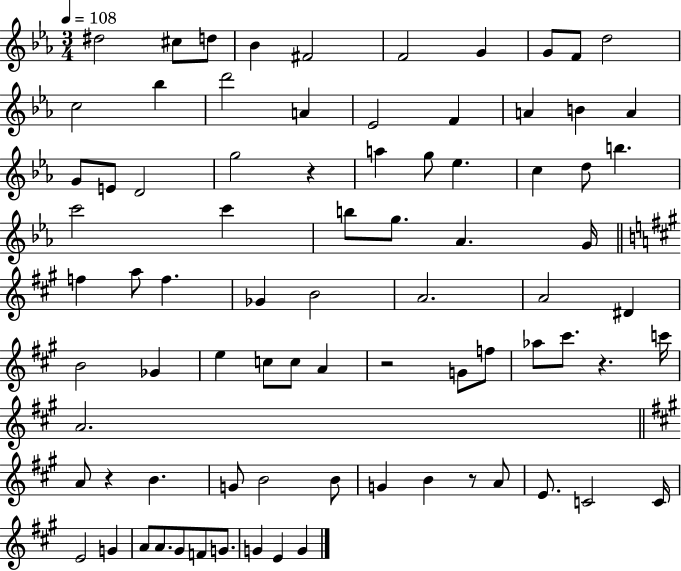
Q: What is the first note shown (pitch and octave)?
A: D#5